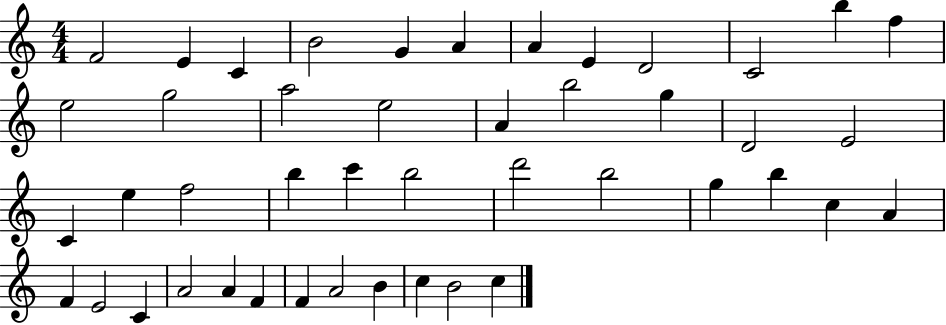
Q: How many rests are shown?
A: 0